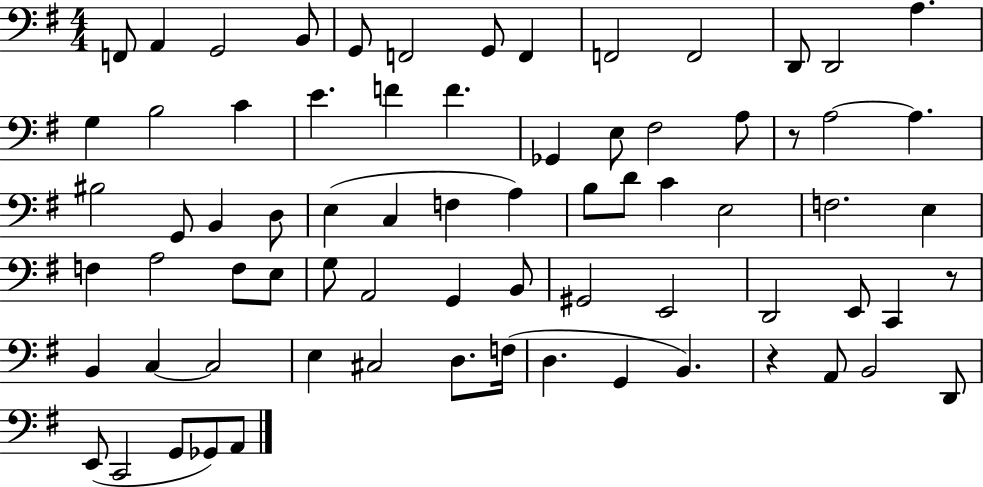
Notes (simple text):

F2/e A2/q G2/h B2/e G2/e F2/h G2/e F2/q F2/h F2/h D2/e D2/h A3/q. G3/q B3/h C4/q E4/q. F4/q F4/q. Gb2/q E3/e F#3/h A3/e R/e A3/h A3/q. B#3/h G2/e B2/q D3/e E3/q C3/q F3/q A3/q B3/e D4/e C4/q E3/h F3/h. E3/q F3/q A3/h F3/e E3/e G3/e A2/h G2/q B2/e G#2/h E2/h D2/h E2/e C2/q R/e B2/q C3/q C3/h E3/q C#3/h D3/e. F3/s D3/q. G2/q B2/q. R/q A2/e B2/h D2/e E2/e C2/h G2/e Gb2/e A2/e